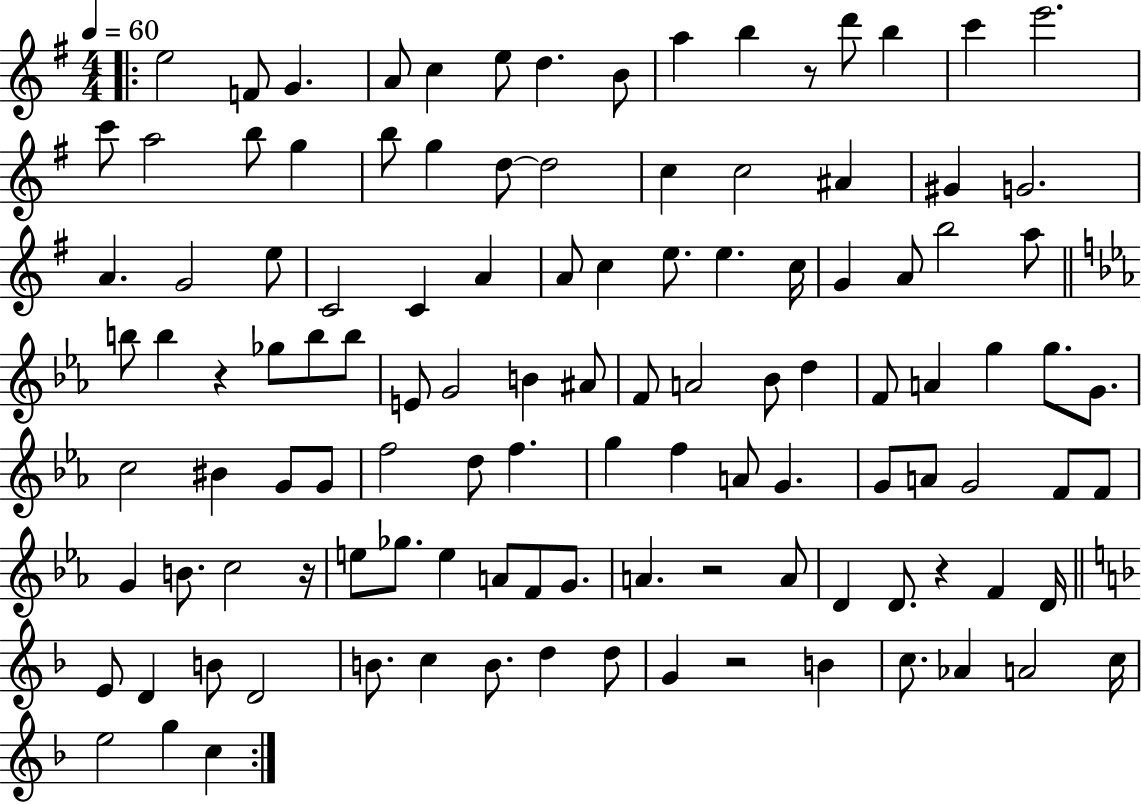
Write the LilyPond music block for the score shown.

{
  \clef treble
  \numericTimeSignature
  \time 4/4
  \key g \major
  \tempo 4 = 60
  \repeat volta 2 { \bar ".|:" e''2 f'8 g'4. | a'8 c''4 e''8 d''4. b'8 | a''4 b''4 r8 d'''8 b''4 | c'''4 e'''2. | \break c'''8 a''2 b''8 g''4 | b''8 g''4 d''8~ d''2 | c''4 c''2 ais'4 | gis'4 g'2. | \break a'4. g'2 e''8 | c'2 c'4 a'4 | a'8 c''4 e''8. e''4. c''16 | g'4 a'8 b''2 a''8 | \break \bar "||" \break \key c \minor b''8 b''4 r4 ges''8 b''8 b''8 | e'8 g'2 b'4 ais'8 | f'8 a'2 bes'8 d''4 | f'8 a'4 g''4 g''8. g'8. | \break c''2 bis'4 g'8 g'8 | f''2 d''8 f''4. | g''4 f''4 a'8 g'4. | g'8 a'8 g'2 f'8 f'8 | \break g'4 b'8. c''2 r16 | e''8 ges''8. e''4 a'8 f'8 g'8. | a'4. r2 a'8 | d'4 d'8. r4 f'4 d'16 | \break \bar "||" \break \key f \major e'8 d'4 b'8 d'2 | b'8. c''4 b'8. d''4 d''8 | g'4 r2 b'4 | c''8. aes'4 a'2 c''16 | \break e''2 g''4 c''4 | }
}